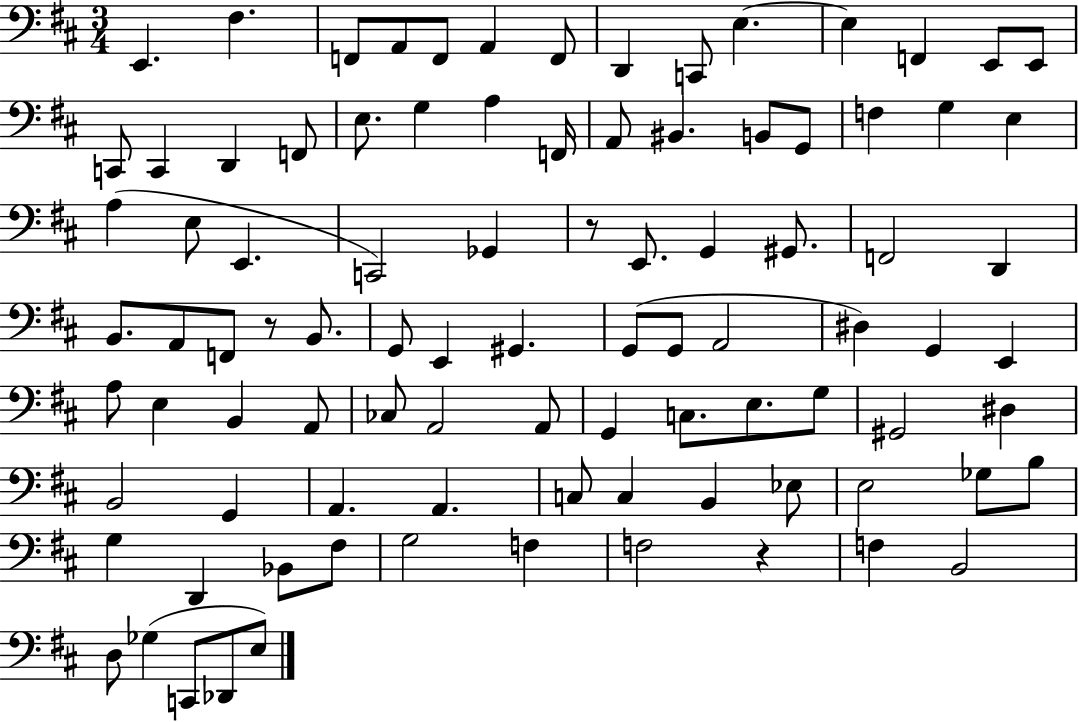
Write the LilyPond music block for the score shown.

{
  \clef bass
  \numericTimeSignature
  \time 3/4
  \key d \major
  e,4. fis4. | f,8 a,8 f,8 a,4 f,8 | d,4 c,8 e4.~ | e4 f,4 e,8 e,8 | \break c,8 c,4 d,4 f,8 | e8. g4 a4 f,16 | a,8 bis,4. b,8 g,8 | f4 g4 e4 | \break a4( e8 e,4. | c,2) ges,4 | r8 e,8. g,4 gis,8. | f,2 d,4 | \break b,8. a,8 f,8 r8 b,8. | g,8 e,4 gis,4. | g,8( g,8 a,2 | dis4) g,4 e,4 | \break a8 e4 b,4 a,8 | ces8 a,2 a,8 | g,4 c8. e8. g8 | gis,2 dis4 | \break b,2 g,4 | a,4. a,4. | c8 c4 b,4 ees8 | e2 ges8 b8 | \break g4 d,4 bes,8 fis8 | g2 f4 | f2 r4 | f4 b,2 | \break d8 ges4( c,8 des,8 e8) | \bar "|."
}